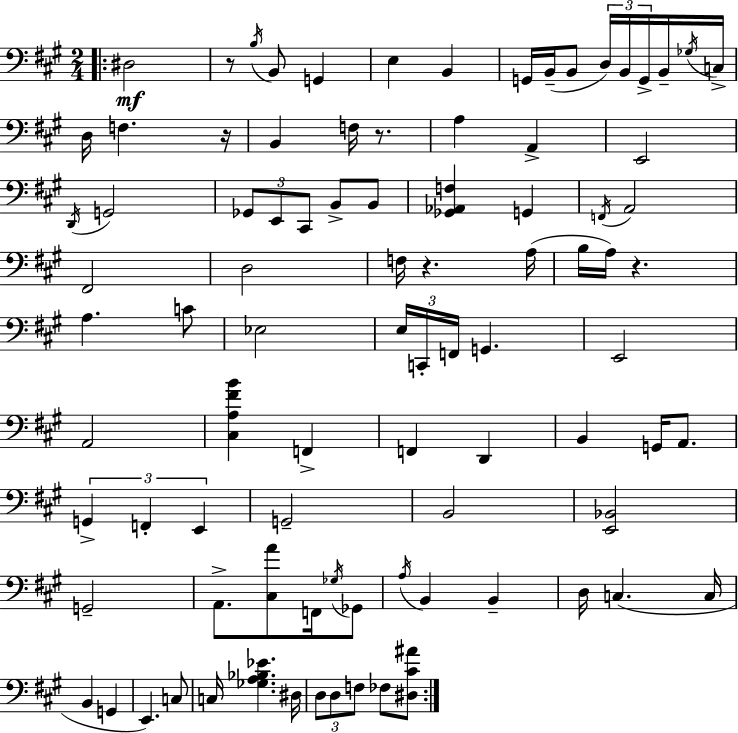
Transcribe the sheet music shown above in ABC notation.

X:1
T:
M:2/4
L:1/8
K:A clef=bass
|: !mf!^D,4 | z {/B,/2} B,, =G,,2 | E,2 B,,2 | =G,,/2 (!tenuto!B,,/2 B,, (3D,/2) B,,/2 !accent!=G,,/2 !tenuto!B,,/2 {/_G,/2} !accent!=C,/2 |
D,/2 =F,3 z/2 | B,,2 =F,/2 z3/2 | A,2 !accent!A,,2 | E,,4 |
{/D,,/2} =G,,4 | (3_G,, E,, C,, !accent!B,, B,, | [_G,,_A,,=F,]2 =G,,2 | {/=F,,/2} A,,4 |
F,,4 | D,4 | =F,/2 z3 (A,/2 | B,/2 A,/2) z3 |
A,3 =C | _E,4 | (3E,/2 .=C,,/2 =F,,/2 =G,,3 | E,,4 |
A,,4 | [C,A,FB]2 !accent!=F,,2 | =F,,2 D,,2 | B,,2 =G,,/2 A,,3/2 |
(3!accent!=G,,2 .=F,,2 E,,2 | !tenuto!=G,,4 | B,,4 | [E,,_B,,]4 |
!tenuto!=G,,4 | !accent!A,,3/2 [C,A] =F,,/2 {/_G,/2} _G,, | {/A,/2} B,,2 !tenuto!B,,2 | D,/2 (=C,3 =C,/2 |
B,,2 =G,,2 | E,,3) =C, | =C,/2 [_G,A,_B,_E]3 ^D,/2 | (3D, D, =F, _F, [^D,C^A] :|